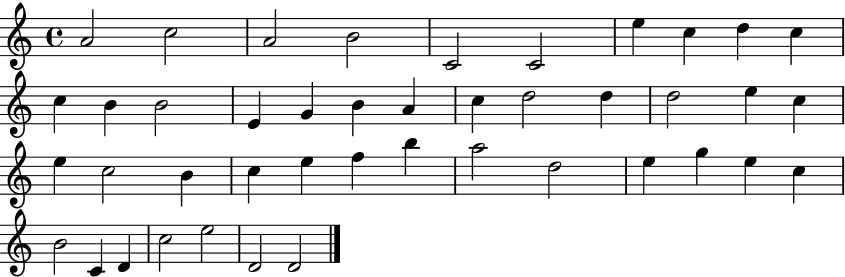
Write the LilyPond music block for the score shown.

{
  \clef treble
  \time 4/4
  \defaultTimeSignature
  \key c \major
  a'2 c''2 | a'2 b'2 | c'2 c'2 | e''4 c''4 d''4 c''4 | \break c''4 b'4 b'2 | e'4 g'4 b'4 a'4 | c''4 d''2 d''4 | d''2 e''4 c''4 | \break e''4 c''2 b'4 | c''4 e''4 f''4 b''4 | a''2 d''2 | e''4 g''4 e''4 c''4 | \break b'2 c'4 d'4 | c''2 e''2 | d'2 d'2 | \bar "|."
}